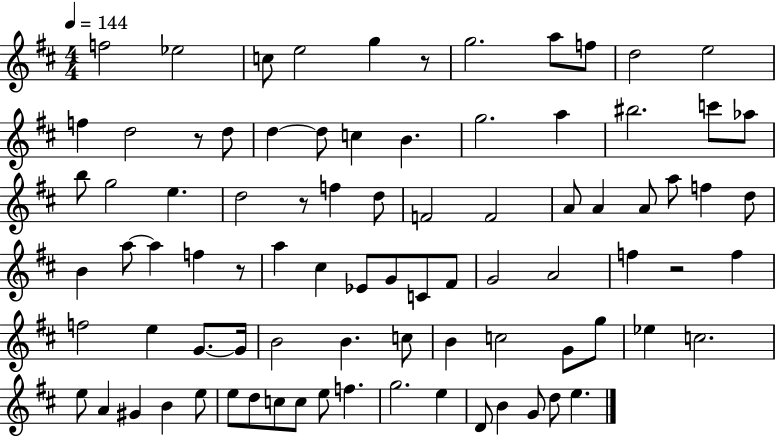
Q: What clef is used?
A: treble